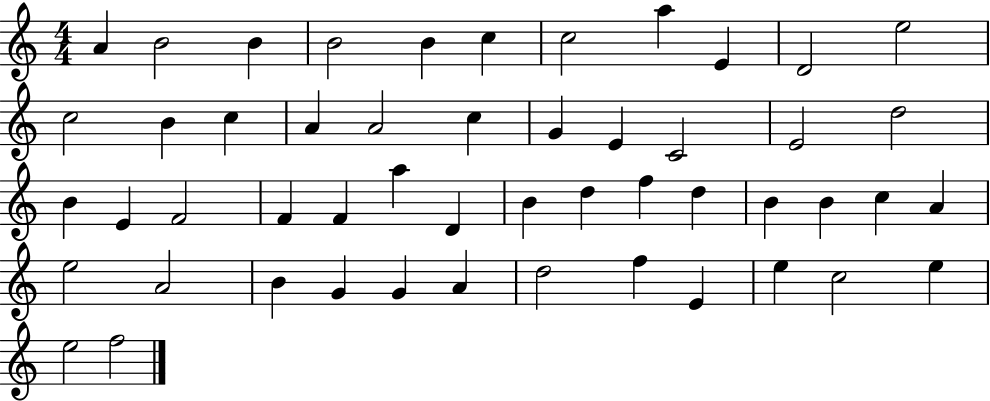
A4/q B4/h B4/q B4/h B4/q C5/q C5/h A5/q E4/q D4/h E5/h C5/h B4/q C5/q A4/q A4/h C5/q G4/q E4/q C4/h E4/h D5/h B4/q E4/q F4/h F4/q F4/q A5/q D4/q B4/q D5/q F5/q D5/q B4/q B4/q C5/q A4/q E5/h A4/h B4/q G4/q G4/q A4/q D5/h F5/q E4/q E5/q C5/h E5/q E5/h F5/h